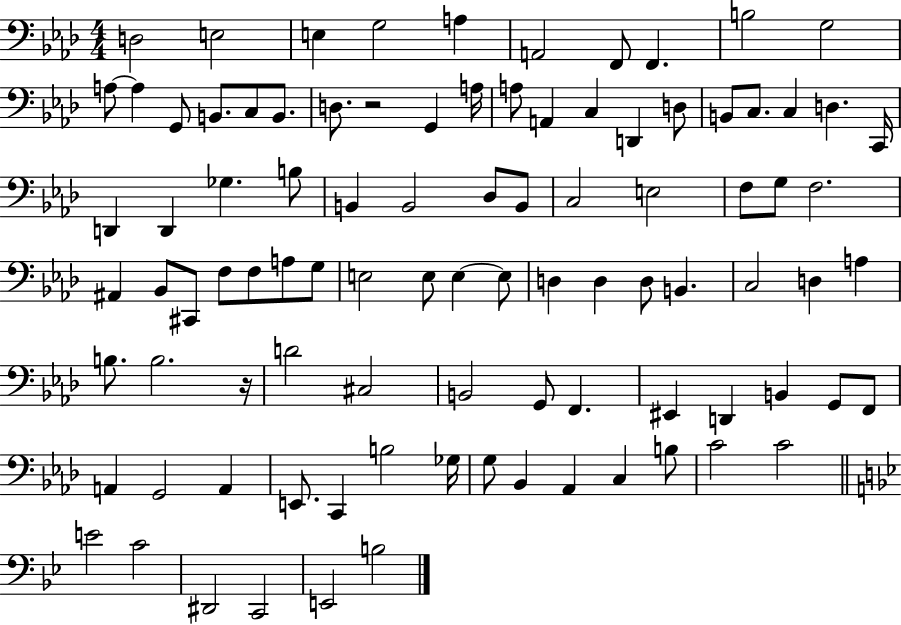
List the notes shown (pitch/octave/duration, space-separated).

D3/h E3/h E3/q G3/h A3/q A2/h F2/e F2/q. B3/h G3/h A3/e A3/q G2/e B2/e. C3/e B2/e. D3/e. R/h G2/q A3/s A3/e A2/q C3/q D2/q D3/e B2/e C3/e. C3/q D3/q. C2/s D2/q D2/q Gb3/q. B3/e B2/q B2/h Db3/e B2/e C3/h E3/h F3/e G3/e F3/h. A#2/q Bb2/e C#2/e F3/e F3/e A3/e G3/e E3/h E3/e E3/q E3/e D3/q D3/q D3/e B2/q. C3/h D3/q A3/q B3/e. B3/h. R/s D4/h C#3/h B2/h G2/e F2/q. E#2/q D2/q B2/q G2/e F2/e A2/q G2/h A2/q E2/e. C2/q B3/h Gb3/s G3/e Bb2/q Ab2/q C3/q B3/e C4/h C4/h E4/h C4/h D#2/h C2/h E2/h B3/h